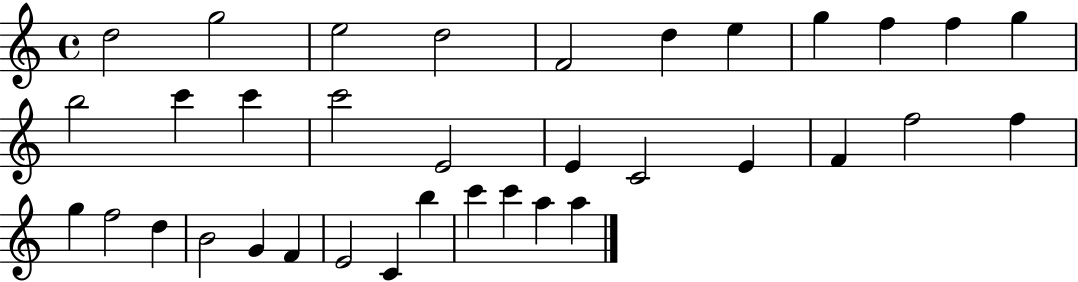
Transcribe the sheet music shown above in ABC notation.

X:1
T:
M:C
L:1/8
K:C
d4 g4 | e4 d4 | F4 d2 e2 | g2 f2 f2 g2 |
b4 c'2 c'2 | c'4 E4 | E2 C4 E2 | F2 f4 f2 |
g2 f4 d2 | B4 G2 F2 | E4 C2 b2 | c'2 c'2 a2 a2 |]